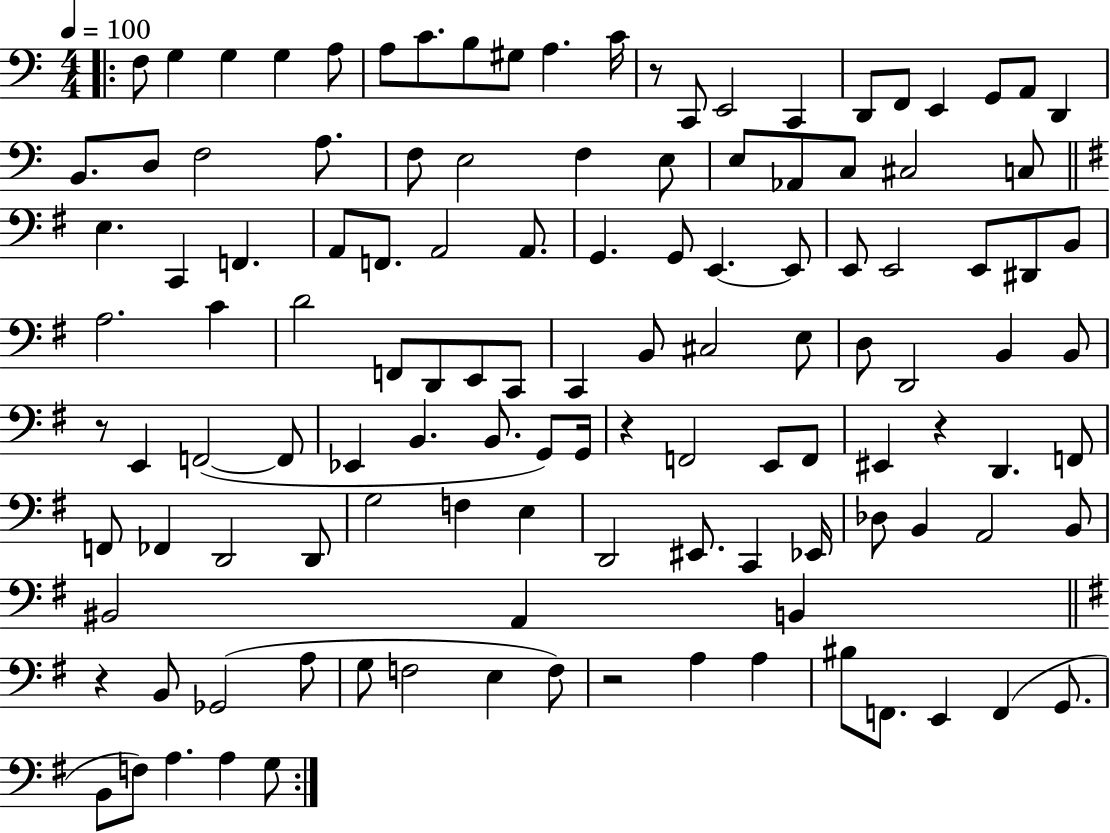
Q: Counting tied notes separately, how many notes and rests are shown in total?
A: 121